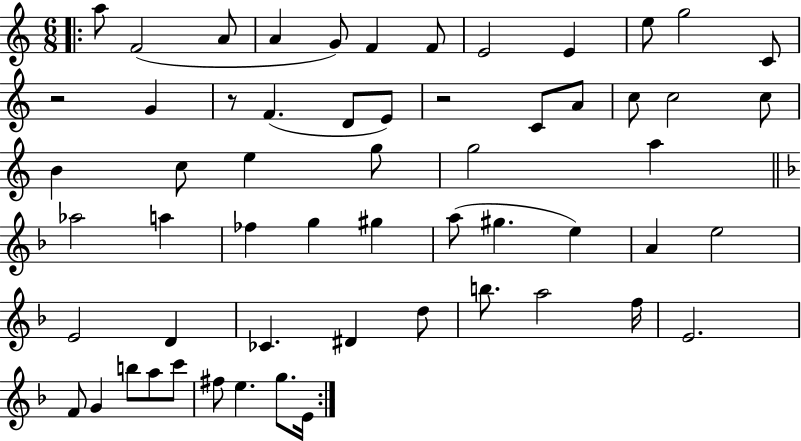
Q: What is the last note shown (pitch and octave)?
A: E4